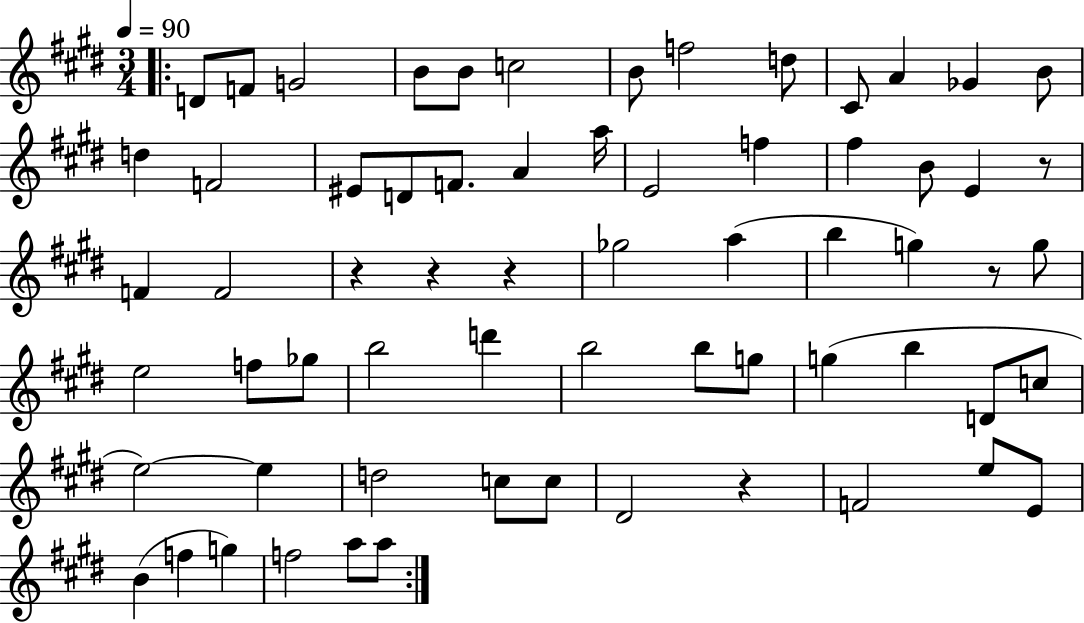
{
  \clef treble
  \numericTimeSignature
  \time 3/4
  \key e \major
  \tempo 4 = 90
  \repeat volta 2 { \bar ".|:" d'8 f'8 g'2 | b'8 b'8 c''2 | b'8 f''2 d''8 | cis'8 a'4 ges'4 b'8 | \break d''4 f'2 | eis'8 d'8 f'8. a'4 a''16 | e'2 f''4 | fis''4 b'8 e'4 r8 | \break f'4 f'2 | r4 r4 r4 | ges''2 a''4( | b''4 g''4) r8 g''8 | \break e''2 f''8 ges''8 | b''2 d'''4 | b''2 b''8 g''8 | g''4( b''4 d'8 c''8 | \break e''2~) e''4 | d''2 c''8 c''8 | dis'2 r4 | f'2 e''8 e'8 | \break b'4( f''4 g''4) | f''2 a''8 a''8 | }
}